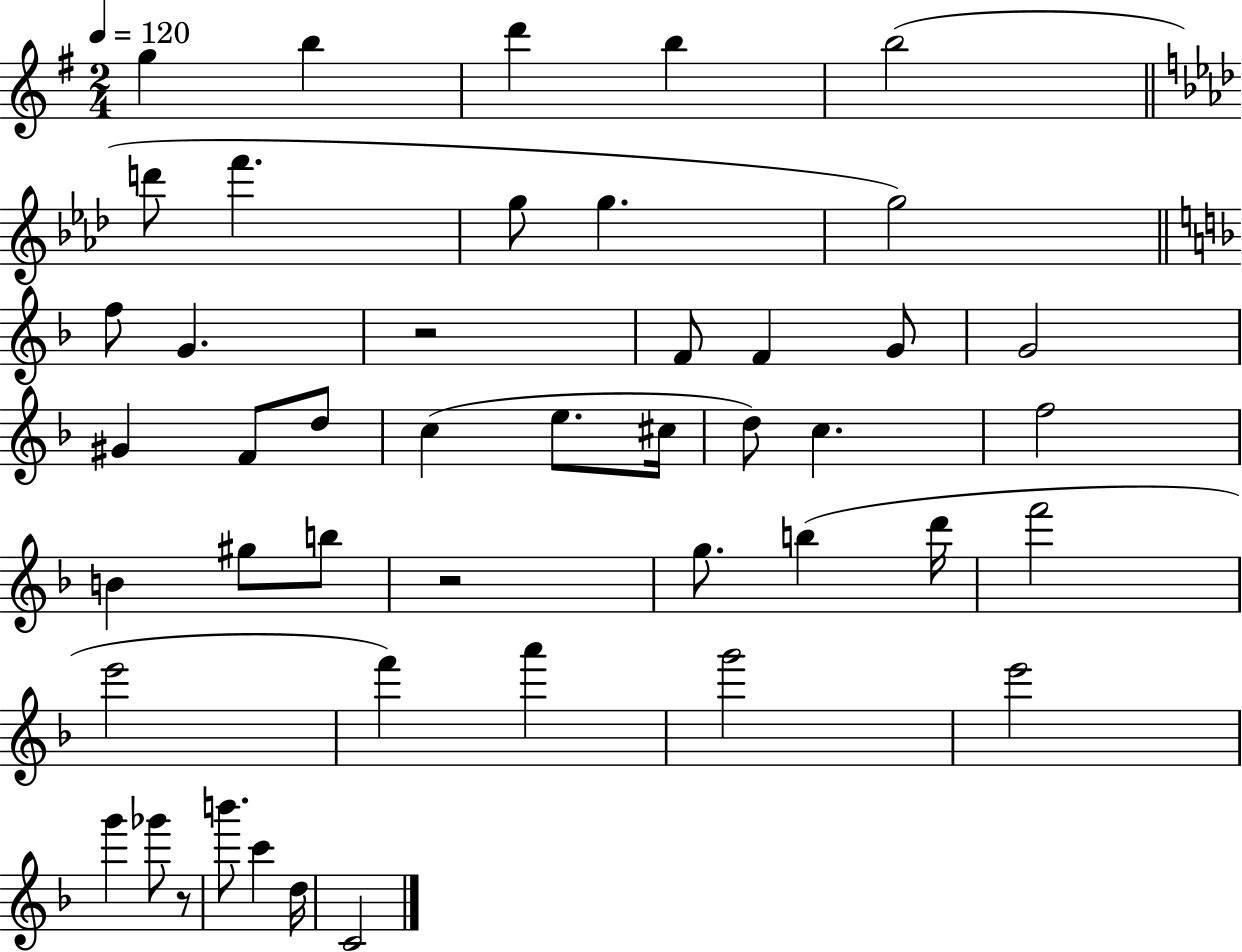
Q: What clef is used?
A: treble